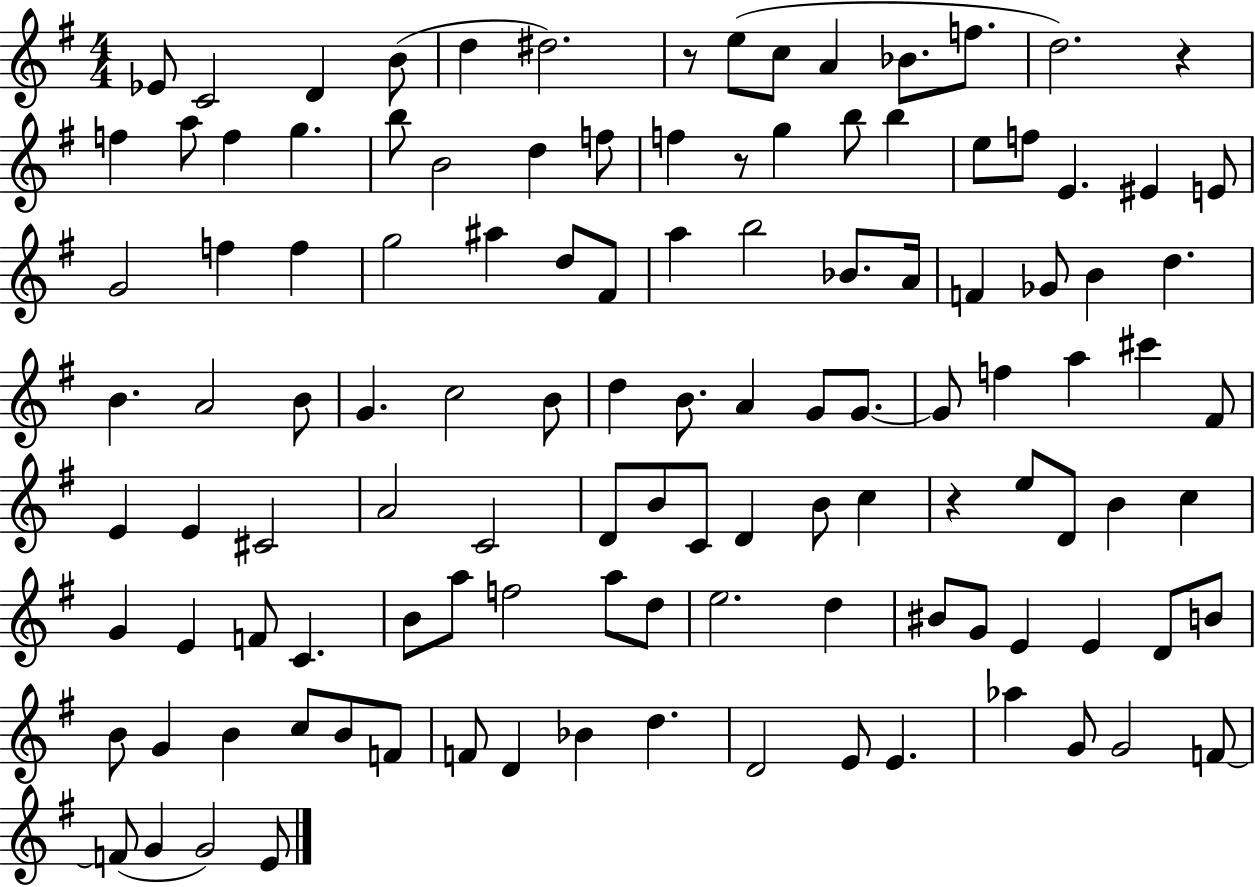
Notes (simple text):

Eb4/e C4/h D4/q B4/e D5/q D#5/h. R/e E5/e C5/e A4/q Bb4/e. F5/e. D5/h. R/q F5/q A5/e F5/q G5/q. B5/e B4/h D5/q F5/e F5/q R/e G5/q B5/e B5/q E5/e F5/e E4/q. E#4/q E4/e G4/h F5/q F5/q G5/h A#5/q D5/e F#4/e A5/q B5/h Bb4/e. A4/s F4/q Gb4/e B4/q D5/q. B4/q. A4/h B4/e G4/q. C5/h B4/e D5/q B4/e. A4/q G4/e G4/e. G4/e F5/q A5/q C#6/q F#4/e E4/q E4/q C#4/h A4/h C4/h D4/e B4/e C4/e D4/q B4/e C5/q R/q E5/e D4/e B4/q C5/q G4/q E4/q F4/e C4/q. B4/e A5/e F5/h A5/e D5/e E5/h. D5/q B#4/e G4/e E4/q E4/q D4/e B4/e B4/e G4/q B4/q C5/e B4/e F4/e F4/e D4/q Bb4/q D5/q. D4/h E4/e E4/q. Ab5/q G4/e G4/h F4/e F4/e G4/q G4/h E4/e